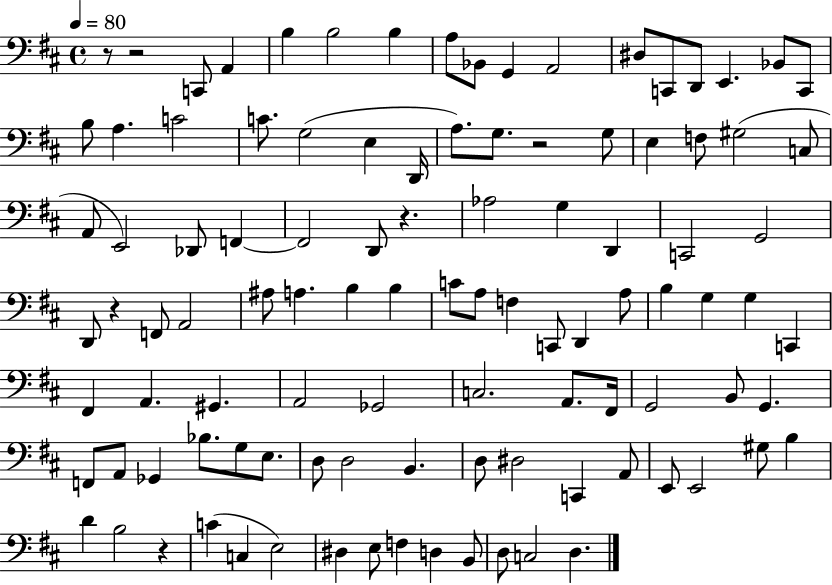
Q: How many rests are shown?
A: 6